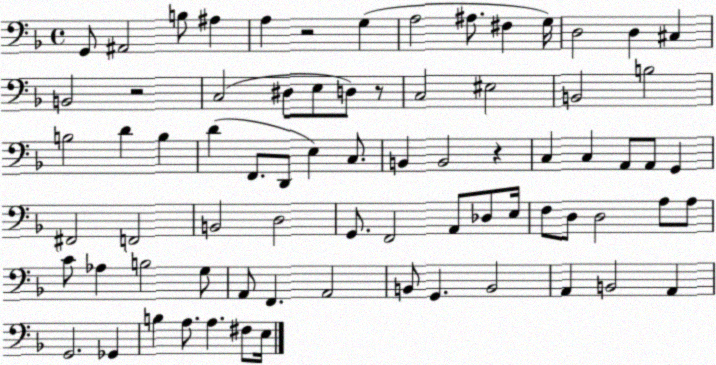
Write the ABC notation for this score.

X:1
T:
M:C
L:1/8
K:F clef=bass
G,, ^A,,4 =B, ^A,2 | A,2 z4 (G,2 | A,4 ^A,3/2 ^F,2 G,/2) | D,4 D,2 ^C,2 |
=B,,4 z4 | (C,4 ^D, E, =D,) z | C,4 ^E,4 | =B,,4 =B,4 |
=B,4 D2 =B,2 | (D2 F,,3/2 D,, E,2) C,3/2 | =B,,2 =B,,4 z2 | C,2 C,2 A,, A,, G,,2 |
^F,,4 =F,,4 | =B,,4 D,4 | G,,3/2 F,,4 A,, _D, E,/2 | F, D, D,4 A, A, |
C _A,2 =B,4 G, | A,, F,,3 A,,4 | =B,, G,,3 =B,,4 | A,,2 =B,,4 A,,2 |
G,,6 _G,,2 | =B,2 A,3/2 A,3 ^F, E,/2 |]